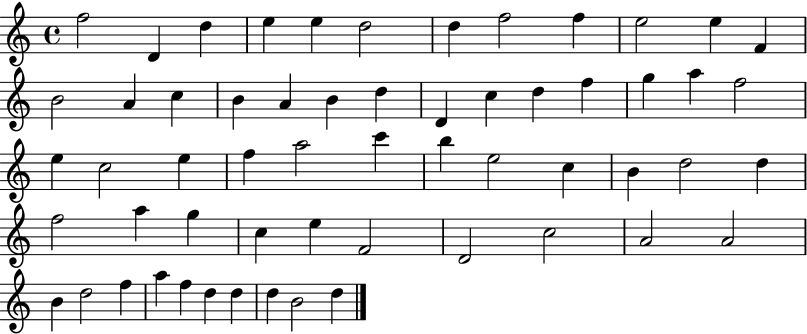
X:1
T:
M:C
L:1/8
K:C
f4 D2 d2 | e2 e2 d4 | d2 f4 f2 | e4 e2 F2 |
B4 A2 c2 | B2 A2 B2 d2 | D2 c2 d2 f2 | g2 a2 f4 |
e2 c4 e2 | f2 a4 c'2 | b2 e4 c2 | B2 d4 d2 |
f4 a2 g2 | c2 e2 F4 | D4 c4 | A4 A4 |
B2 d4 f2 | a2 f2 d2 d2 | d2 B4 d2 |]